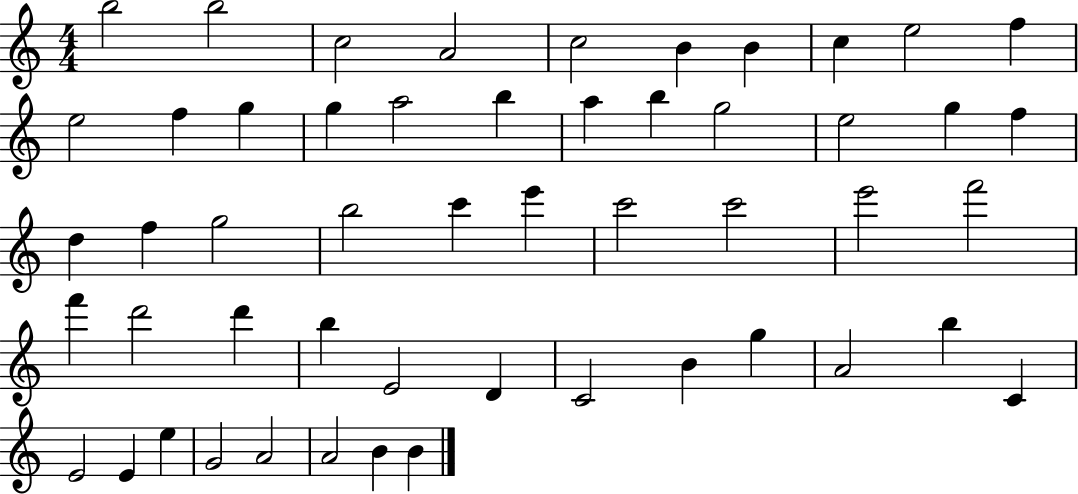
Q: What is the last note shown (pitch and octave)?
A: B4